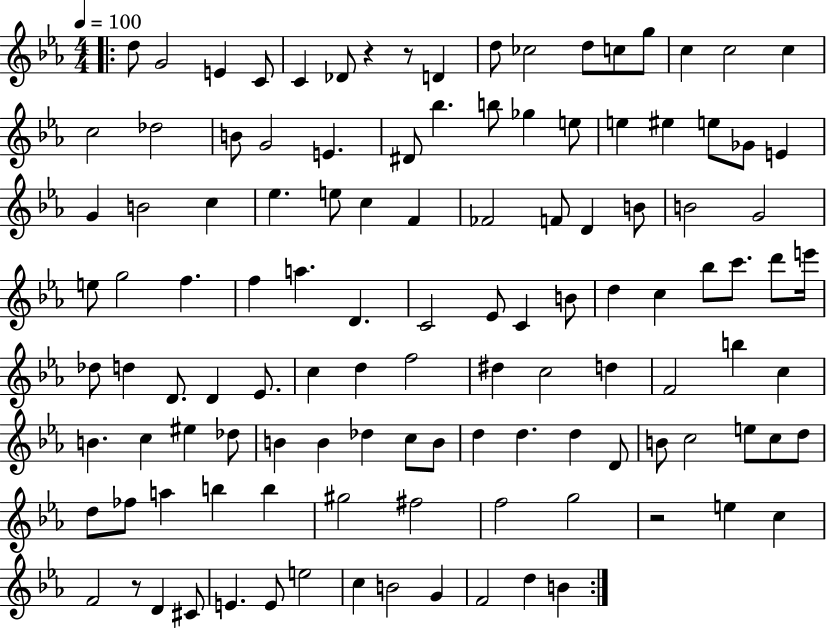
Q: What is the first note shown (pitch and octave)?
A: D5